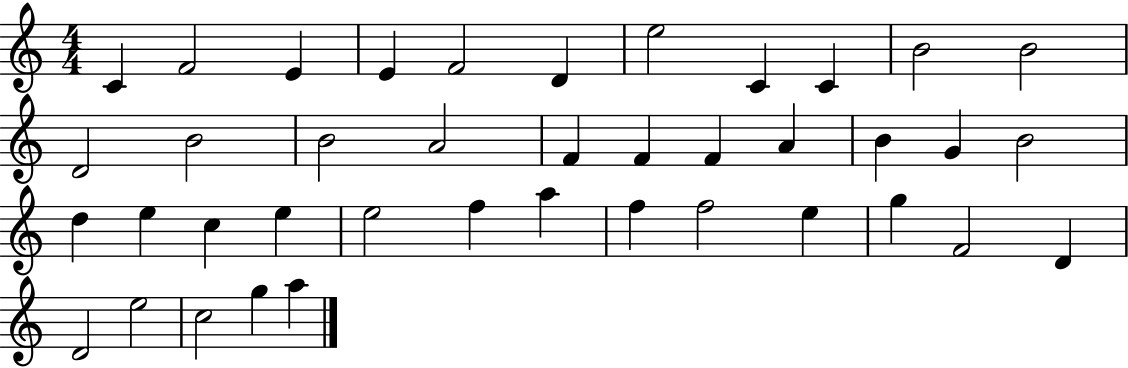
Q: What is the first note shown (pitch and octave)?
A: C4